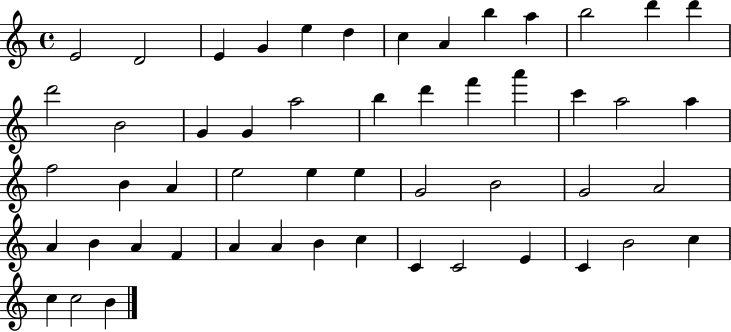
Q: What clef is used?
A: treble